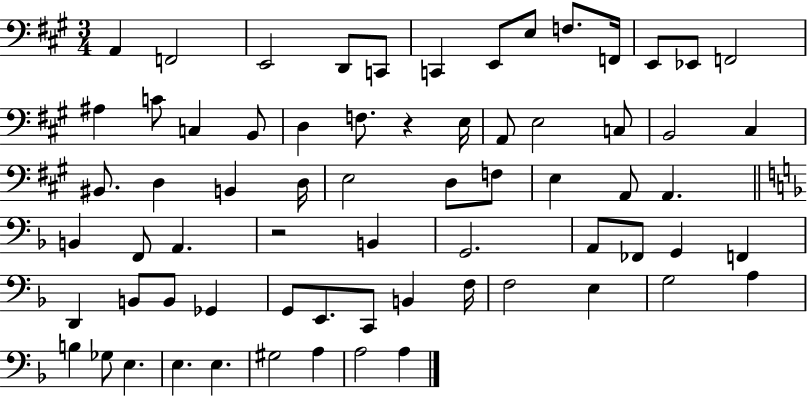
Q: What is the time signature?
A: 3/4